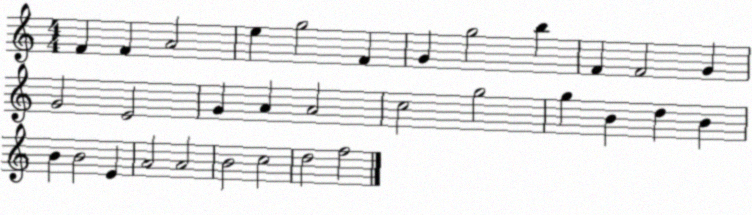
X:1
T:
M:4/4
L:1/8
K:C
F2 F2 A4 | e2 g4 F2 | G2 g4 b2 | F2 F4 G2 |
G4 E4 | G2 A2 A4 | c4 g4 | g2 B2 d2 B2 |
B2 B4 E2 | A4 A4 | B4 c4 | d4 f4 |]